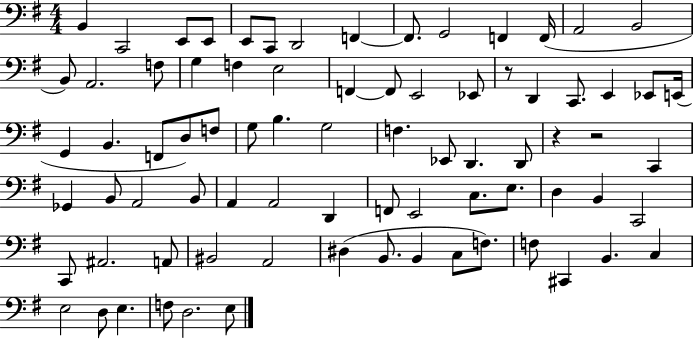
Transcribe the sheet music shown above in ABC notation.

X:1
T:
M:4/4
L:1/8
K:G clef=bass
B,,2 C,,4 E,, E,, | E,, C,, D,,4 =F,,2- | =F,,3/2 G,,4 =F,,2 (=F,,/2 | A,,4 B,,4 |
B,,) A,,6 =F, | G,2 =F,2 E,4 | =F,,2- =F,, E,,4 _E,, | z D,,2 C,,3/2 E,,2 _E,, (=E,,/2 |
G,,2 B,,3 =F,, D,) =F, | G, B,3 G,4 | =F,3 _E,, D,,3 D,, | z2 z4 C,,2 |
_G,,2 B,, A,,4 B,, | A,,2 A,,4 D,,2 | =F,, E,,4 C,3/2 E,3/2 | D,2 B,,2 C,,4 |
C,, ^A,,6 =A,, | ^B,,4 A,,4 | (^D,2 B,,3/2 B,,2 C, =F,3/2) | =F, ^C,,2 B,,3 =C,2 |
E,4 D, E,3 | =F, D,6 E, |]